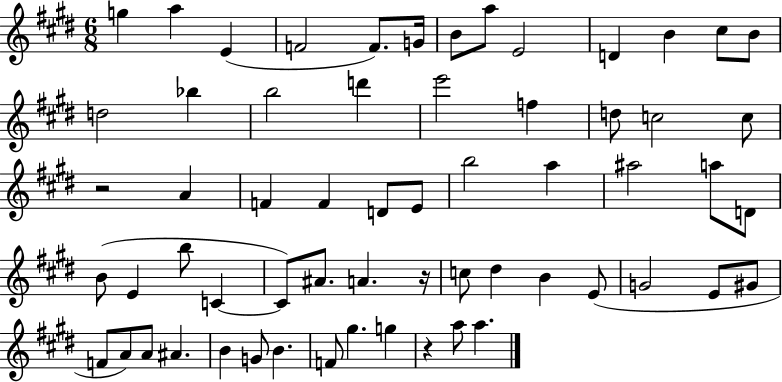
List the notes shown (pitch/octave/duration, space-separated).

G5/q A5/q E4/q F4/h F4/e. G4/s B4/e A5/e E4/h D4/q B4/q C#5/e B4/e D5/h Bb5/q B5/h D6/q E6/h F5/q D5/e C5/h C5/e R/h A4/q F4/q F4/q D4/e E4/e B5/h A5/q A#5/h A5/e D4/e B4/e E4/q B5/e C4/q C4/e A#4/e. A4/q. R/s C5/e D#5/q B4/q E4/e G4/h E4/e G#4/e F4/e A4/e A4/e A#4/q. B4/q G4/e B4/q. F4/e G#5/q. G5/q R/q A5/e A5/q.